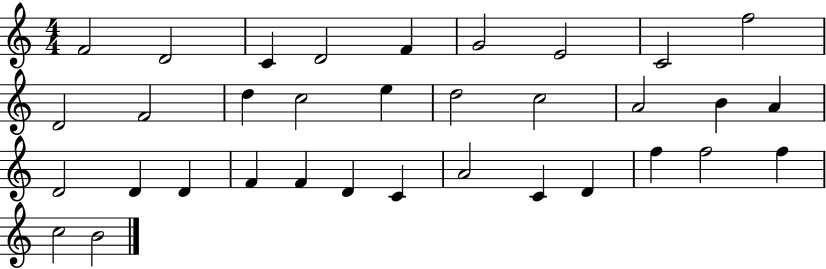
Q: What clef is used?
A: treble